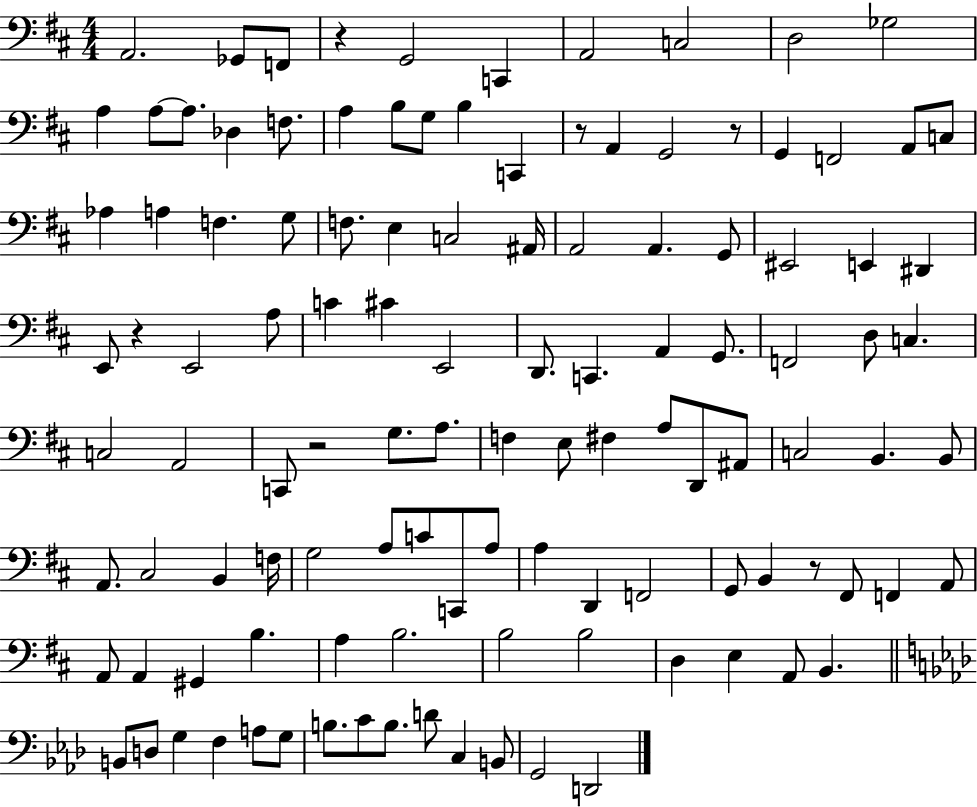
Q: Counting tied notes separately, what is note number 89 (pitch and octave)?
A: B3